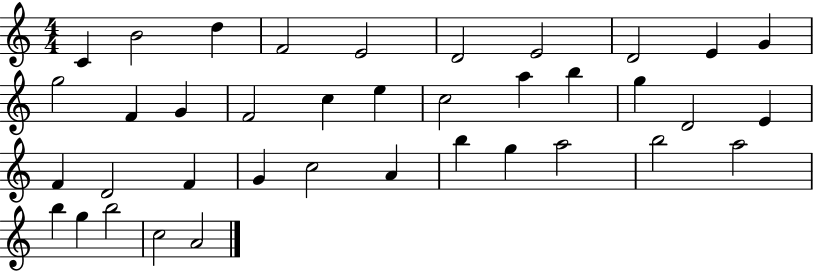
X:1
T:
M:4/4
L:1/8
K:C
C2 B4 d2 | F4 E4 | D4 E4 | D4 E2 G2 |
g4 F2 G2 | F4 c2 e2 | c4 a2 b2 | g2 D4 E2 |
F2 D4 F2 | G2 c4 A2 | b2 g2 a4 | b4 a4 |
b2 g2 b4 | c4 A4 |]